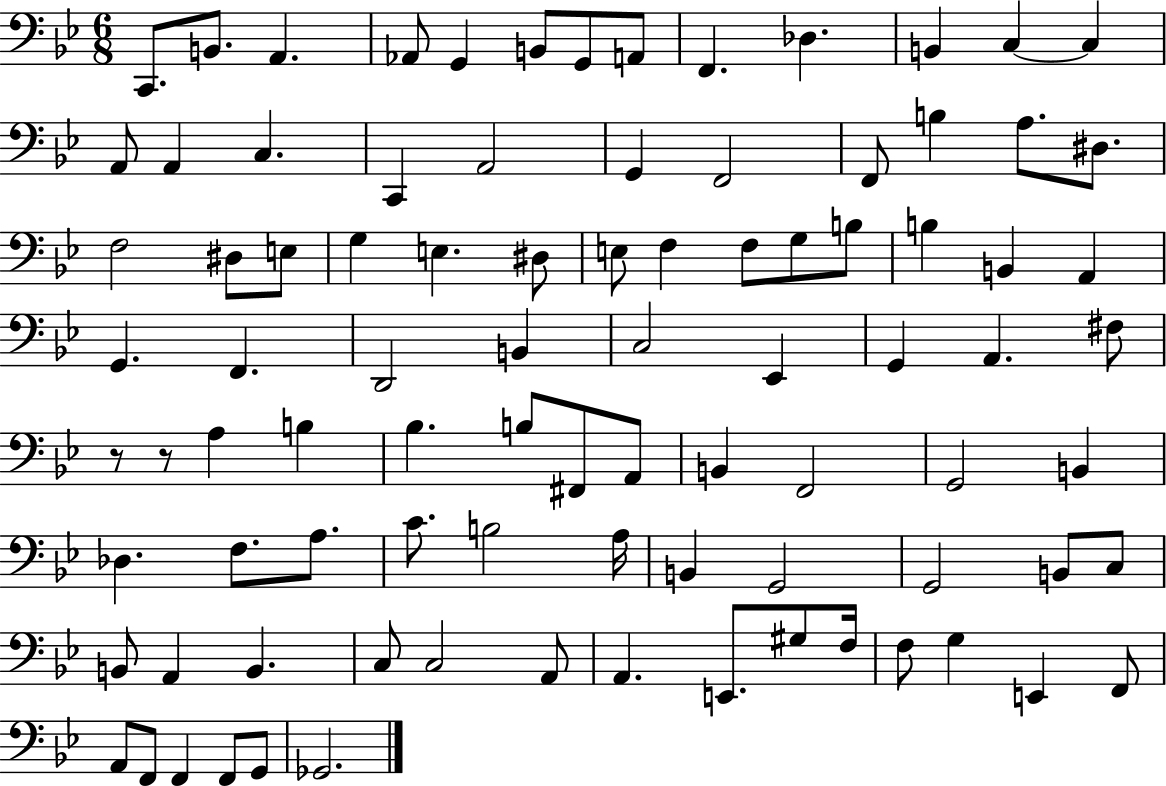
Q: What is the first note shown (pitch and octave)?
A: C2